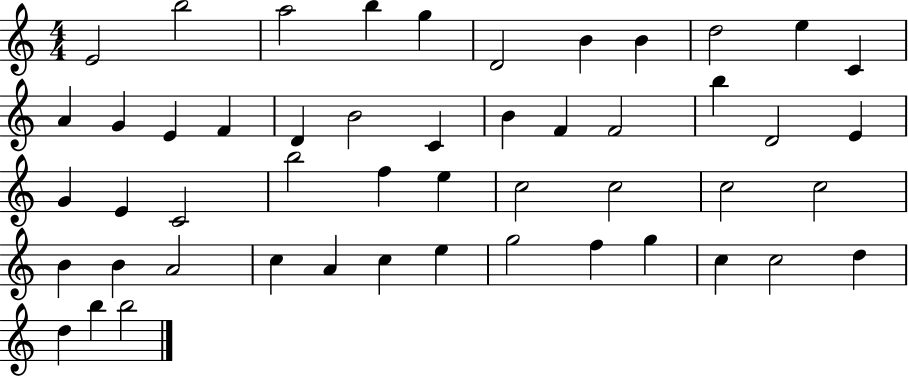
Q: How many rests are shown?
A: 0